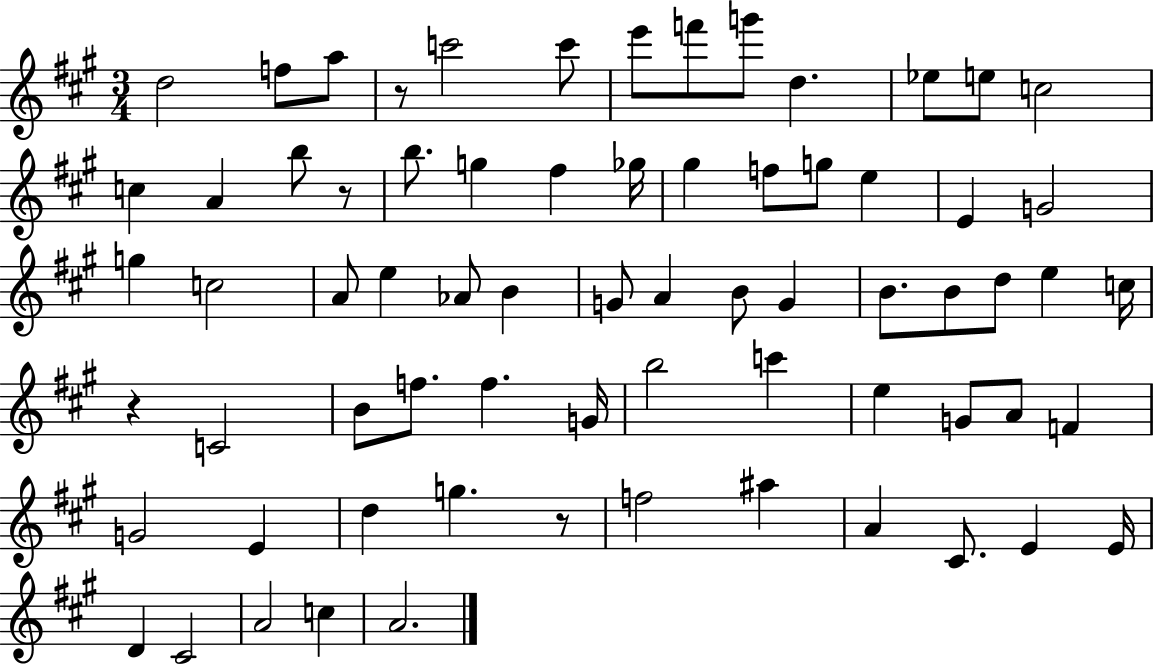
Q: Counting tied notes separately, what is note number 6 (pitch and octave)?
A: E6